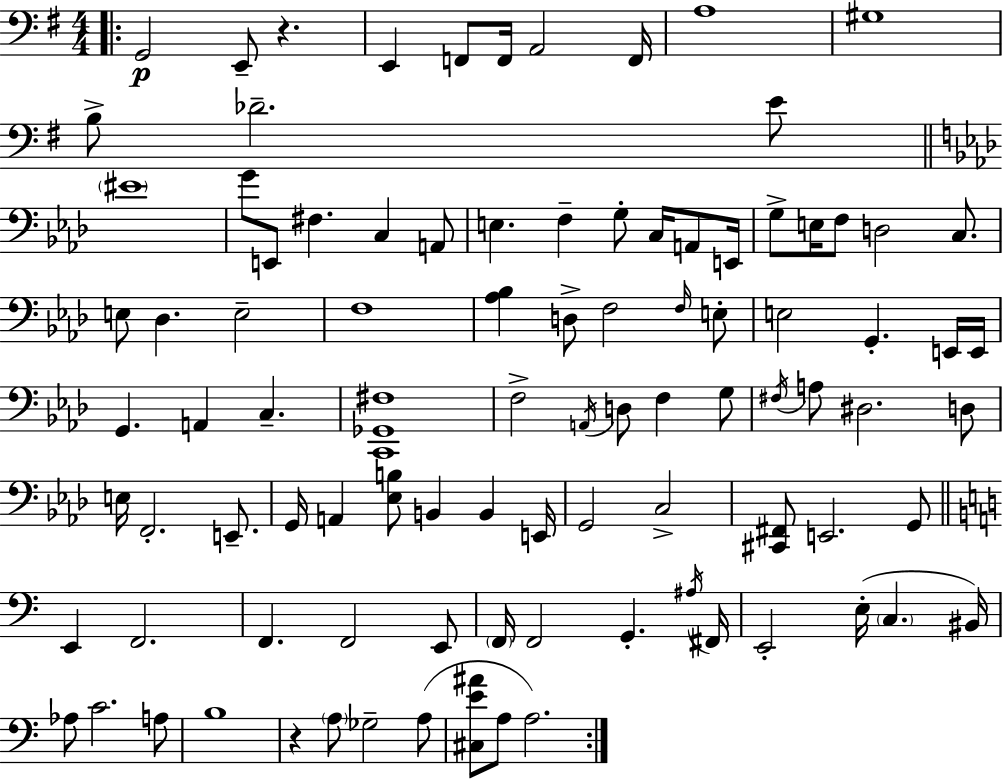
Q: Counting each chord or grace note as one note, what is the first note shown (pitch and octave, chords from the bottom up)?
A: G2